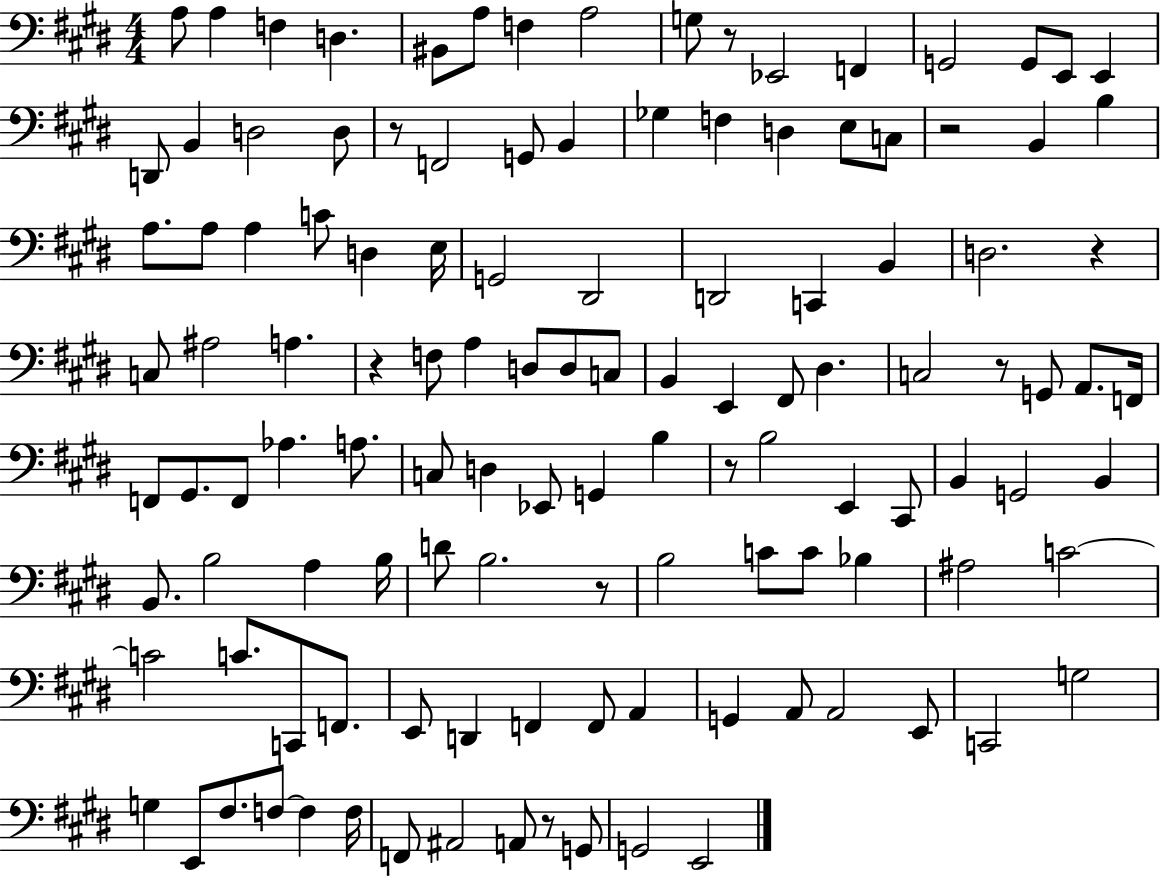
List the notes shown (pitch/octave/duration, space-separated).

A3/e A3/q F3/q D3/q. B#2/e A3/e F3/q A3/h G3/e R/e Eb2/h F2/q G2/h G2/e E2/e E2/q D2/e B2/q D3/h D3/e R/e F2/h G2/e B2/q Gb3/q F3/q D3/q E3/e C3/e R/h B2/q B3/q A3/e. A3/e A3/q C4/e D3/q E3/s G2/h D#2/h D2/h C2/q B2/q D3/h. R/q C3/e A#3/h A3/q. R/q F3/e A3/q D3/e D3/e C3/e B2/q E2/q F#2/e D#3/q. C3/h R/e G2/e A2/e. F2/s F2/e G#2/e. F2/e Ab3/q. A3/e. C3/e D3/q Eb2/e G2/q B3/q R/e B3/h E2/q C#2/e B2/q G2/h B2/q B2/e. B3/h A3/q B3/s D4/e B3/h. R/e B3/h C4/e C4/e Bb3/q A#3/h C4/h C4/h C4/e. C2/e F2/e. E2/e D2/q F2/q F2/e A2/q G2/q A2/e A2/h E2/e C2/h G3/h G3/q E2/e F#3/e. F3/e F3/q F3/s F2/e A#2/h A2/e R/e G2/e G2/h E2/h